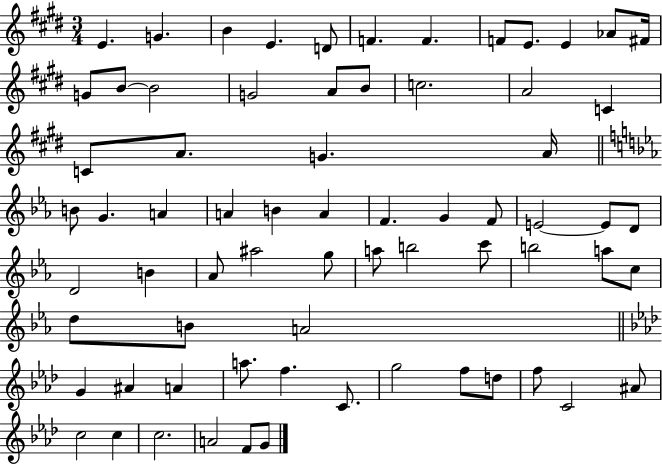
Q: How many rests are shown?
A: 0